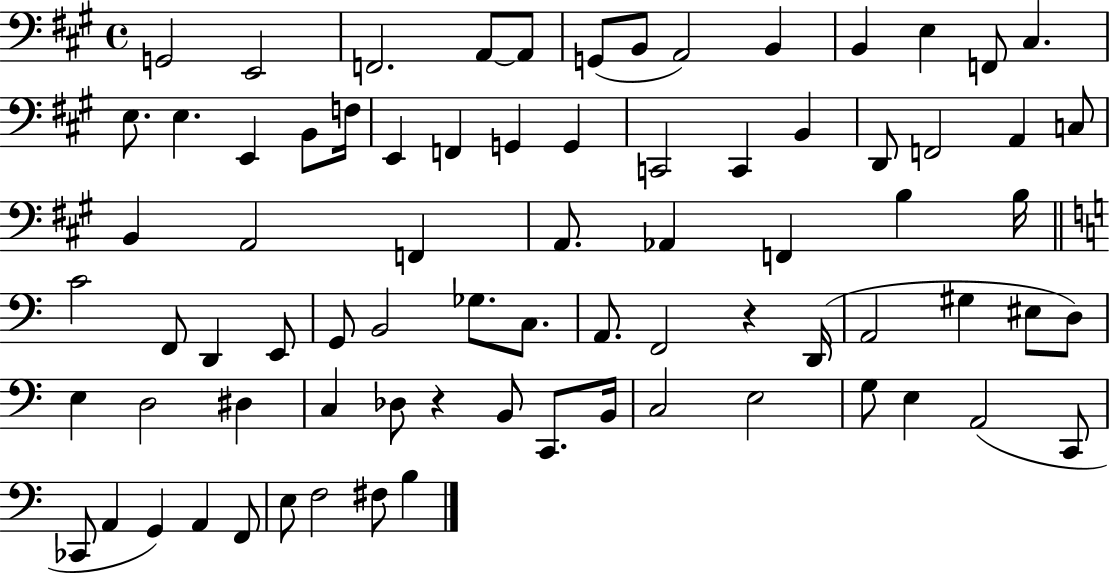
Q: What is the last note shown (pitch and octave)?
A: B3